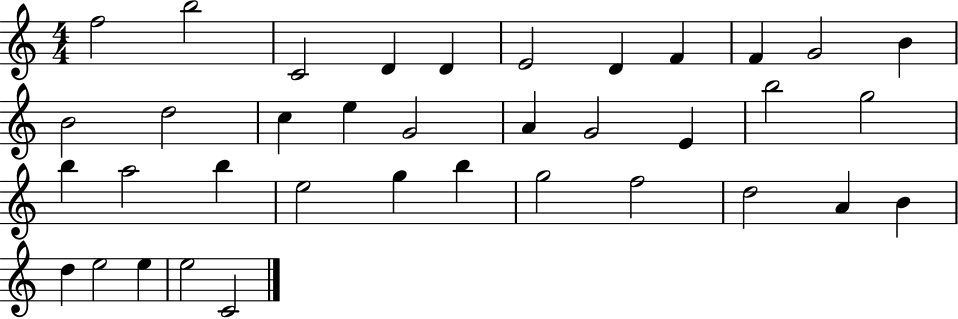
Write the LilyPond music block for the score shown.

{
  \clef treble
  \numericTimeSignature
  \time 4/4
  \key c \major
  f''2 b''2 | c'2 d'4 d'4 | e'2 d'4 f'4 | f'4 g'2 b'4 | \break b'2 d''2 | c''4 e''4 g'2 | a'4 g'2 e'4 | b''2 g''2 | \break b''4 a''2 b''4 | e''2 g''4 b''4 | g''2 f''2 | d''2 a'4 b'4 | \break d''4 e''2 e''4 | e''2 c'2 | \bar "|."
}